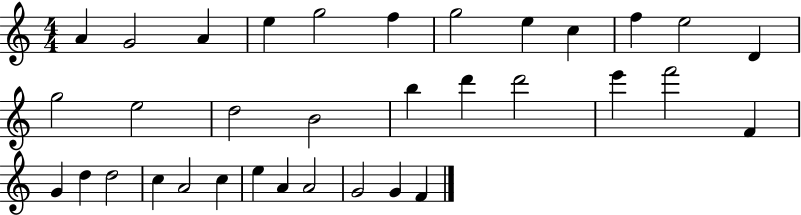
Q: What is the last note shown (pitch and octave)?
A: F4